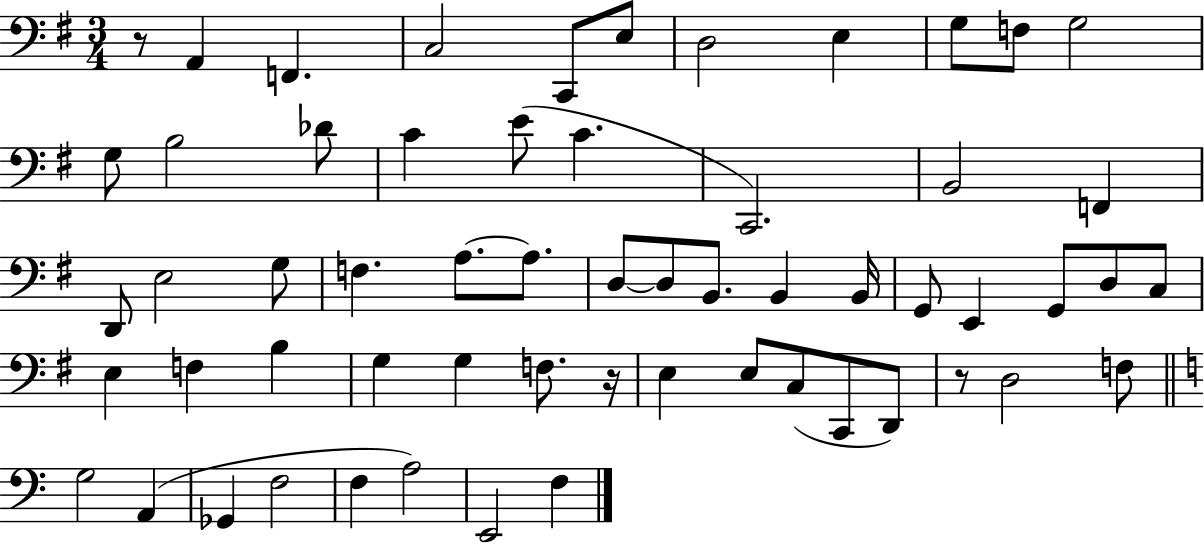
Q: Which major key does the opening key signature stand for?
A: G major